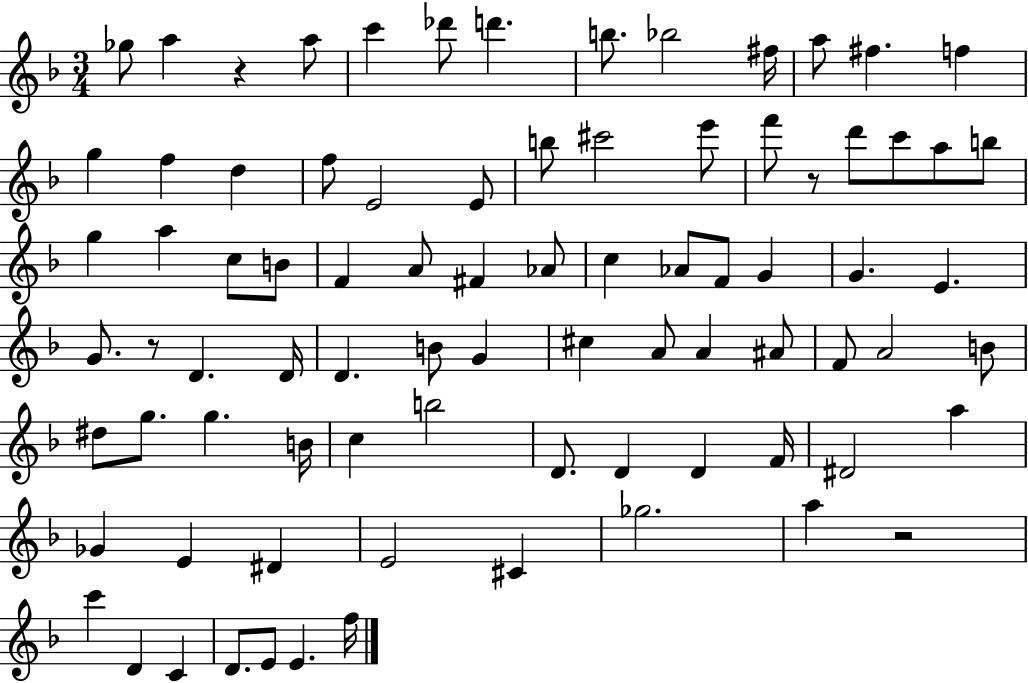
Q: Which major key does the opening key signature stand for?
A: F major